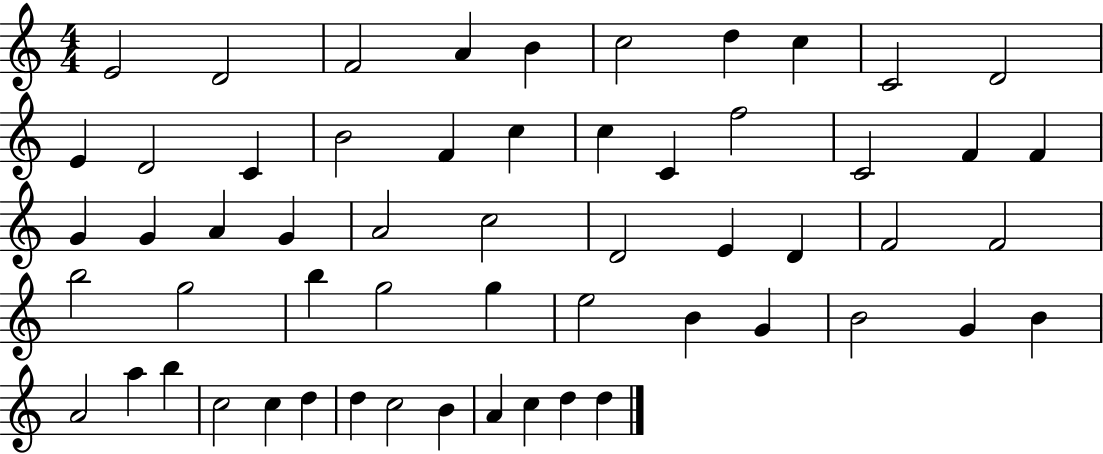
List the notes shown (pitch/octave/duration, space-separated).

E4/h D4/h F4/h A4/q B4/q C5/h D5/q C5/q C4/h D4/h E4/q D4/h C4/q B4/h F4/q C5/q C5/q C4/q F5/h C4/h F4/q F4/q G4/q G4/q A4/q G4/q A4/h C5/h D4/h E4/q D4/q F4/h F4/h B5/h G5/h B5/q G5/h G5/q E5/h B4/q G4/q B4/h G4/q B4/q A4/h A5/q B5/q C5/h C5/q D5/q D5/q C5/h B4/q A4/q C5/q D5/q D5/q